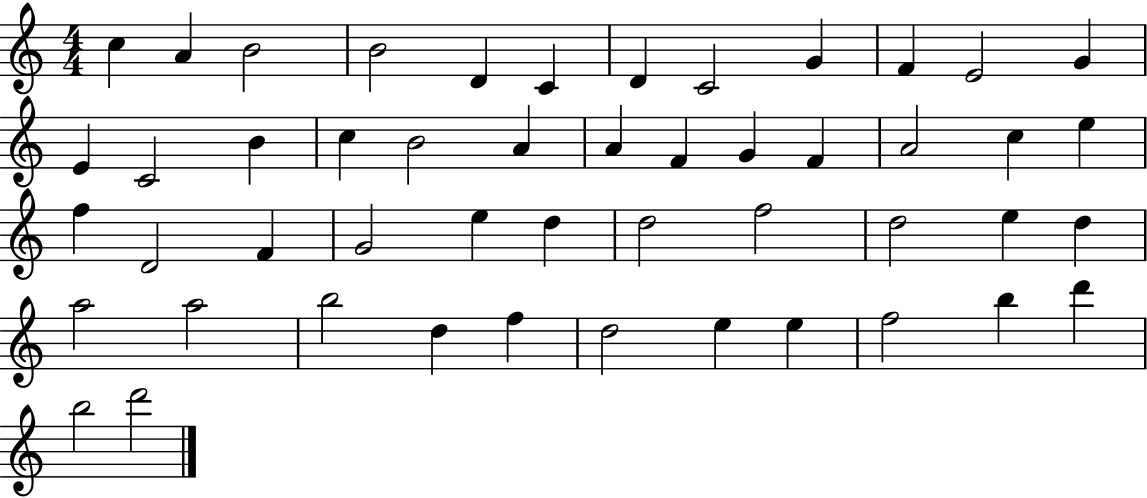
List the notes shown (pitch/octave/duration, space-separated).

C5/q A4/q B4/h B4/h D4/q C4/q D4/q C4/h G4/q F4/q E4/h G4/q E4/q C4/h B4/q C5/q B4/h A4/q A4/q F4/q G4/q F4/q A4/h C5/q E5/q F5/q D4/h F4/q G4/h E5/q D5/q D5/h F5/h D5/h E5/q D5/q A5/h A5/h B5/h D5/q F5/q D5/h E5/q E5/q F5/h B5/q D6/q B5/h D6/h